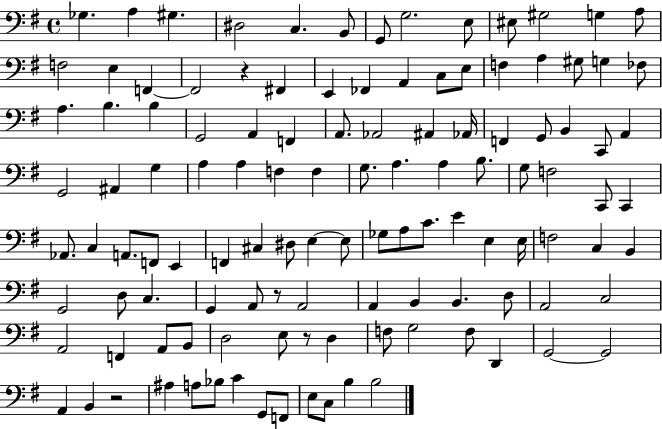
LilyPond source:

{
  \clef bass
  \time 4/4
  \defaultTimeSignature
  \key g \major
  ges4. a4 gis4. | dis2 c4. b,8 | g,8 g2. e8 | eis8 gis2 g4 a8 | \break f2 e4 f,4~ | f,2 r4 fis,4 | e,4 fes,4 a,4 c8 e8 | f4 a4 gis8 g4 fes8 | \break a4. b4. b4 | g,2 a,4 f,4 | a,8. aes,2 ais,4 aes,16 | f,4 g,8 b,4 c,8 a,4 | \break g,2 ais,4 g4 | a4 a4 f4 f4 | g8. a4. a4 b8. | g8 f2 c,8 c,4 | \break aes,8. c4 a,8. f,8 e,4 | f,4 cis4 dis8 e4~ e8 | ges8 a8 c'8. e'4 e4 e16 | f2 c4 b,4 | \break g,2 d8 c4. | g,4 a,8 r8 a,2 | a,4 b,4 b,4. d8 | a,2 c2 | \break a,2 f,4 a,8 b,8 | d2 e8 r8 d4 | f8 g2 f8 d,4 | g,2~ g,2 | \break a,4 b,4 r2 | ais4 a8 bes8 c'4 g,8 f,8 | e8 c8 b4 b2 | \bar "|."
}